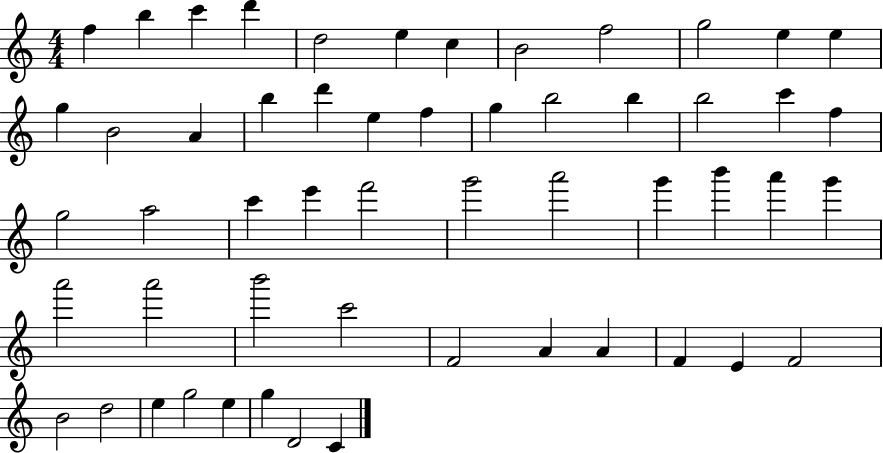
X:1
T:
M:4/4
L:1/8
K:C
f2 b2 c'2 d'2 | d4 e2 c2 | B4 f4 | g4 e2 e2 |
g2 B4 A2 | b2 d'2 e2 f2 | g2 b4 b2 | b4 c'2 f2 |
g4 a4 | c'2 e'2 f'4 | g'4 a'4 | g'2 b'2 a'2 g'2 |
a'4 a'4 | b'4 c'4 | F4 A2 A2 | F2 E2 F4 |
B4 d4 | e2 g4 e2 | g2 D4 C2 |]